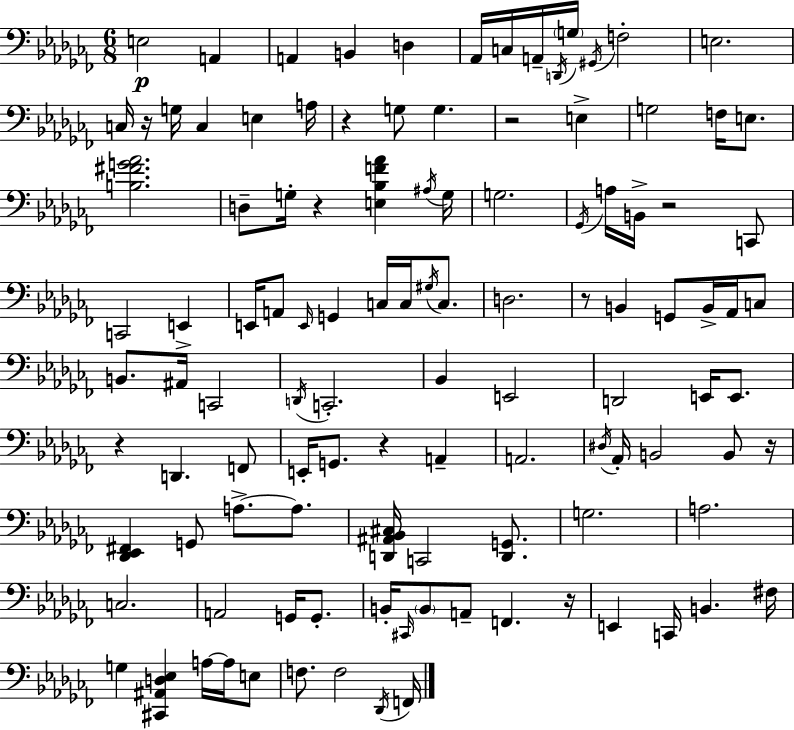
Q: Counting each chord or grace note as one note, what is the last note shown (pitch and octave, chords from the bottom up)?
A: F2